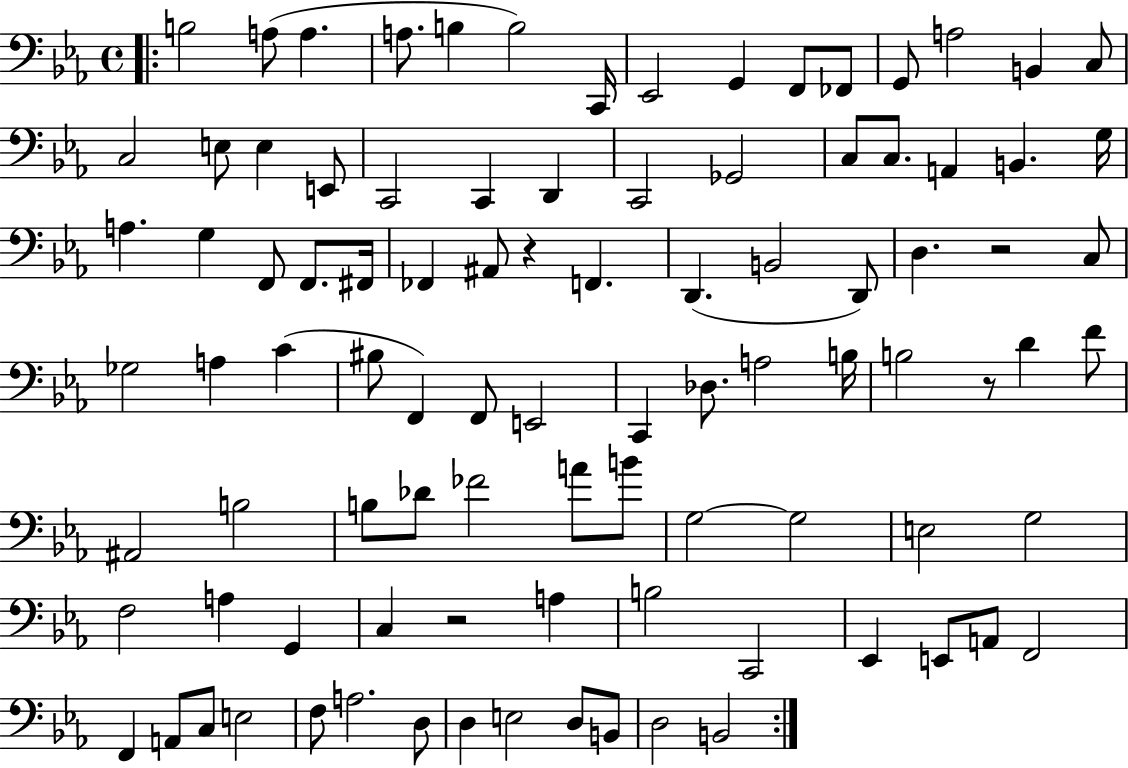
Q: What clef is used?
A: bass